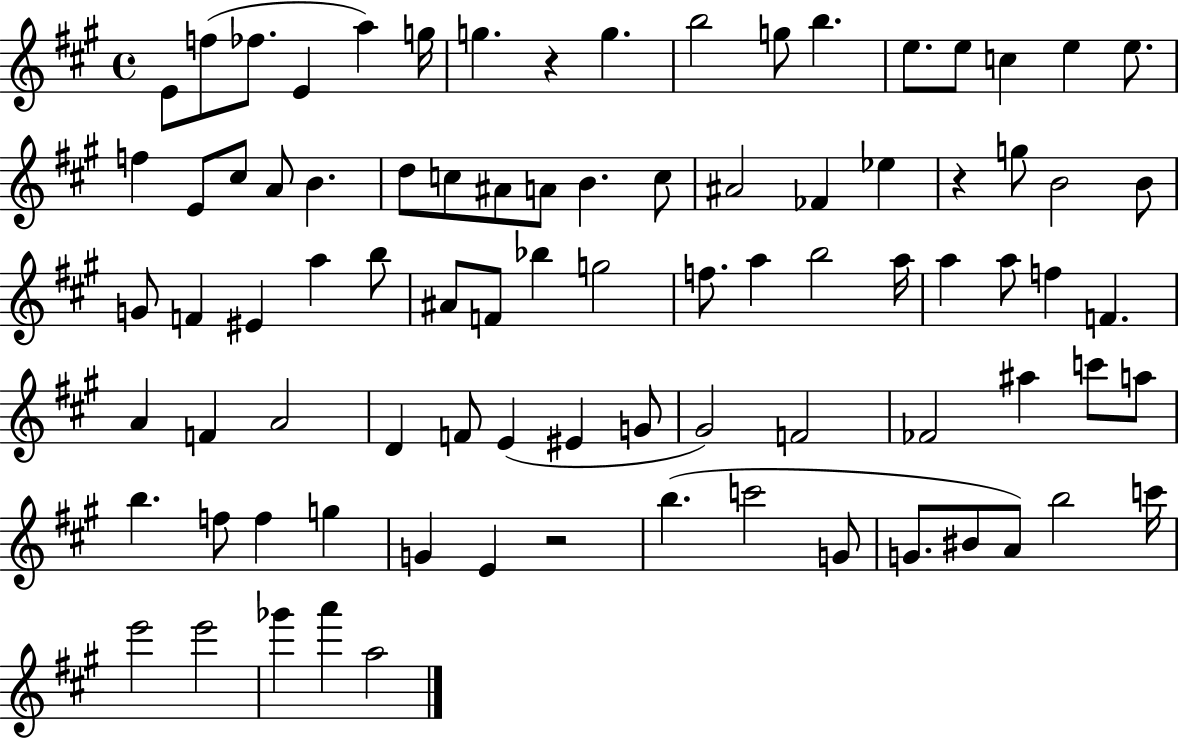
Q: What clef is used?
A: treble